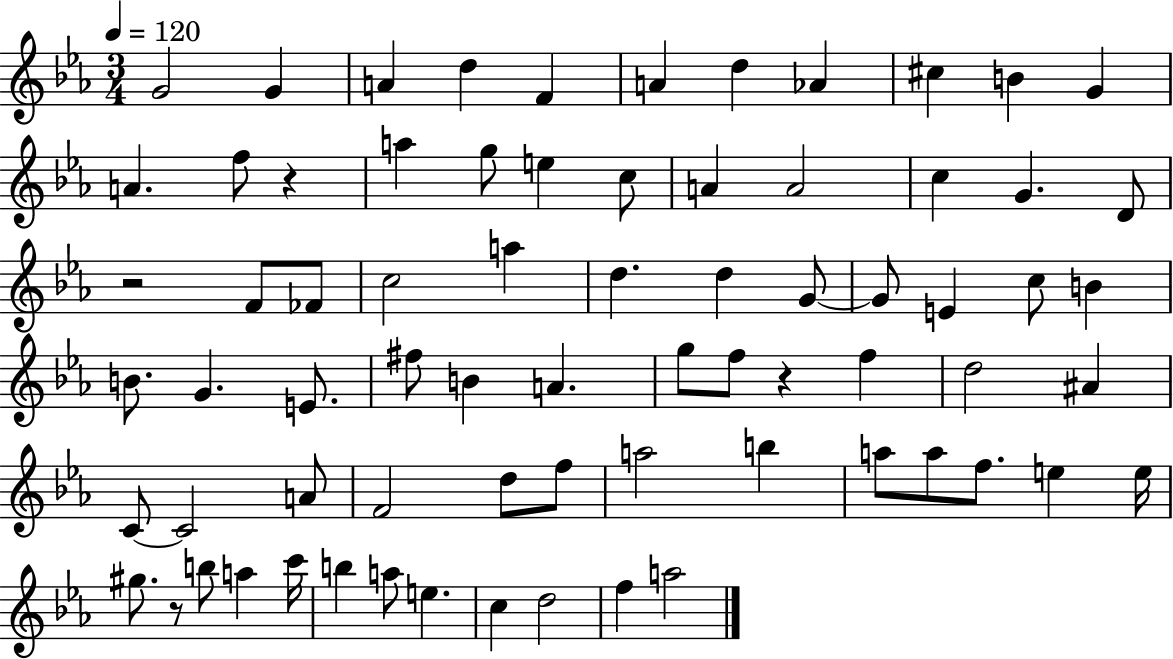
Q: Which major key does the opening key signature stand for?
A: Eb major